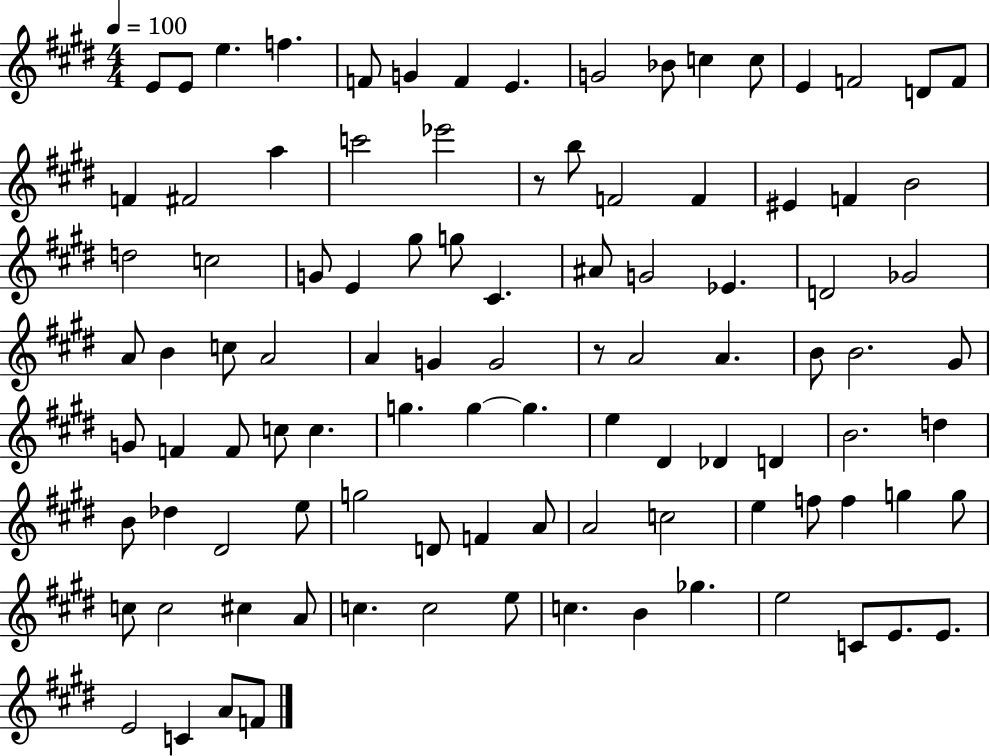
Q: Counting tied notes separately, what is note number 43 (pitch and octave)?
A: A4